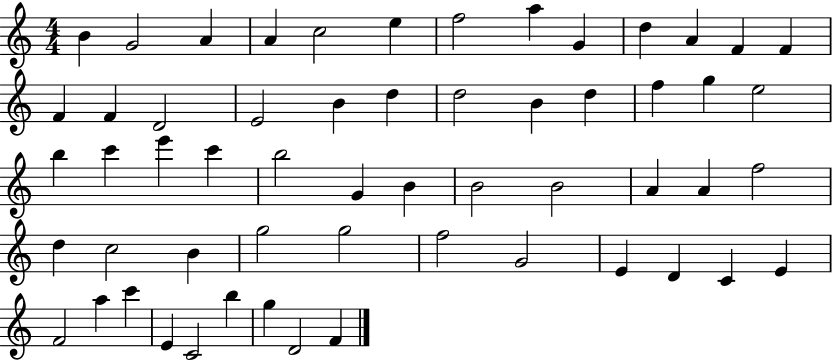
{
  \clef treble
  \numericTimeSignature
  \time 4/4
  \key c \major
  b'4 g'2 a'4 | a'4 c''2 e''4 | f''2 a''4 g'4 | d''4 a'4 f'4 f'4 | \break f'4 f'4 d'2 | e'2 b'4 d''4 | d''2 b'4 d''4 | f''4 g''4 e''2 | \break b''4 c'''4 e'''4 c'''4 | b''2 g'4 b'4 | b'2 b'2 | a'4 a'4 f''2 | \break d''4 c''2 b'4 | g''2 g''2 | f''2 g'2 | e'4 d'4 c'4 e'4 | \break f'2 a''4 c'''4 | e'4 c'2 b''4 | g''4 d'2 f'4 | \bar "|."
}